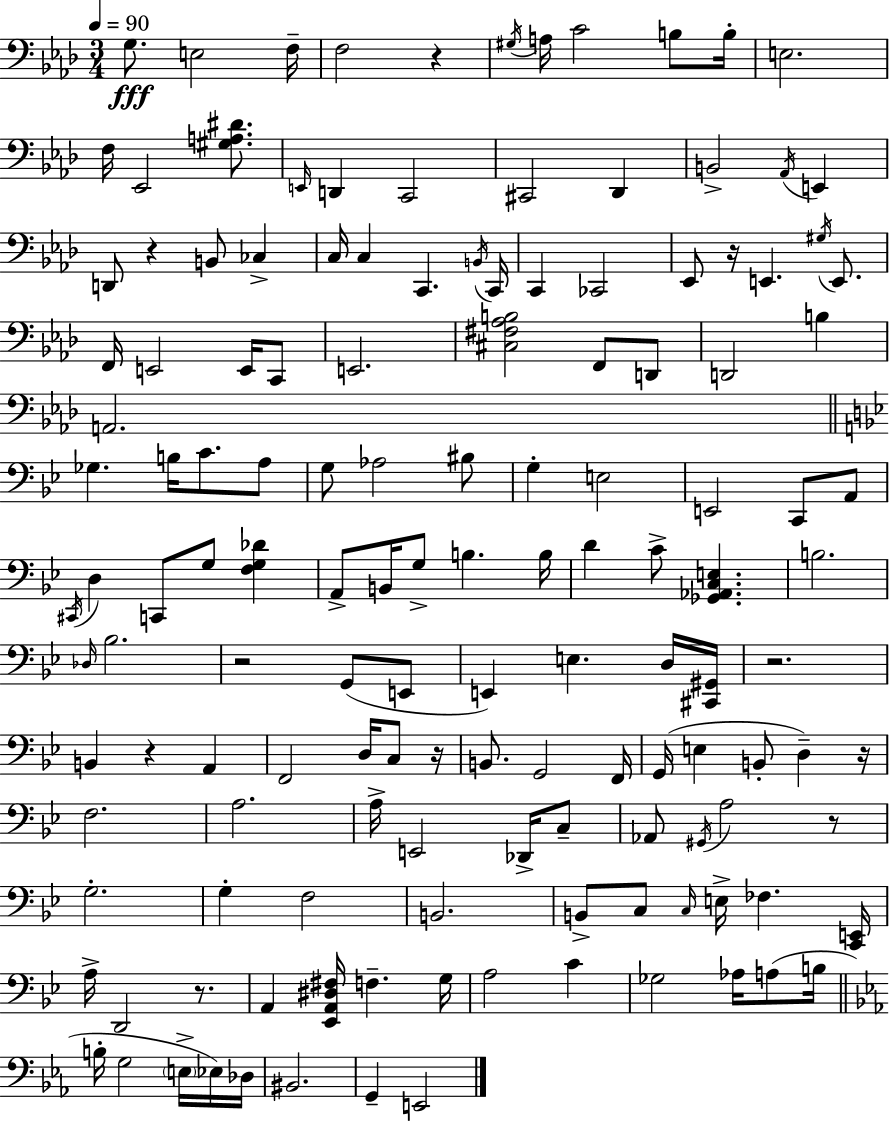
G3/e. E3/h F3/s F3/h R/q {G#3/s} A3/s C4/h B3/e B3/s E3/h. F3/s Eb2/h [G#3,A3,D#4]/e. {E2/s} D2/q C2/h C#2/h Db2/q B2/h {Ab2/s} E2/q D2/e R/q B2/e Cb3/q C3/s C3/q C2/q. {B2/s} C2/s C2/q Cb2/h Eb2/e R/s E2/q. {G#3/s} E2/e. F2/s E2/h E2/s C2/e E2/h. [C#3,F#3,Ab3,B3]/h F2/e D2/e D2/h B3/q A2/h. Gb3/q. B3/s C4/e. A3/e G3/e Ab3/h B#3/e G3/q E3/h E2/h C2/e A2/e {C#2/s} D3/q C2/e G3/e [F3,G3,Db4]/q A2/e B2/s G3/e B3/q. B3/s D4/q C4/e [Gb2,Ab2,C3,E3]/q. B3/h. {Db3/s} Bb3/h. R/h G2/e E2/e E2/q E3/q. D3/s [C#2,G#2]/s R/h. B2/q R/q A2/q F2/h D3/s C3/e R/s B2/e. G2/h F2/s G2/s E3/q B2/e D3/q R/s F3/h. A3/h. A3/s E2/h Db2/s C3/e Ab2/e {G#2/s} A3/h R/e G3/h. G3/q F3/h B2/h. B2/e C3/e {C3/s} E3/s Fb3/q. [C2,E2]/s A3/s D2/h R/e. A2/q [Eb2,A2,D#3,F#3]/s F3/q. G3/s A3/h C4/q Gb3/h Ab3/s A3/e B3/s B3/s G3/h E3/s Eb3/s Db3/s B#2/h. G2/q E2/h